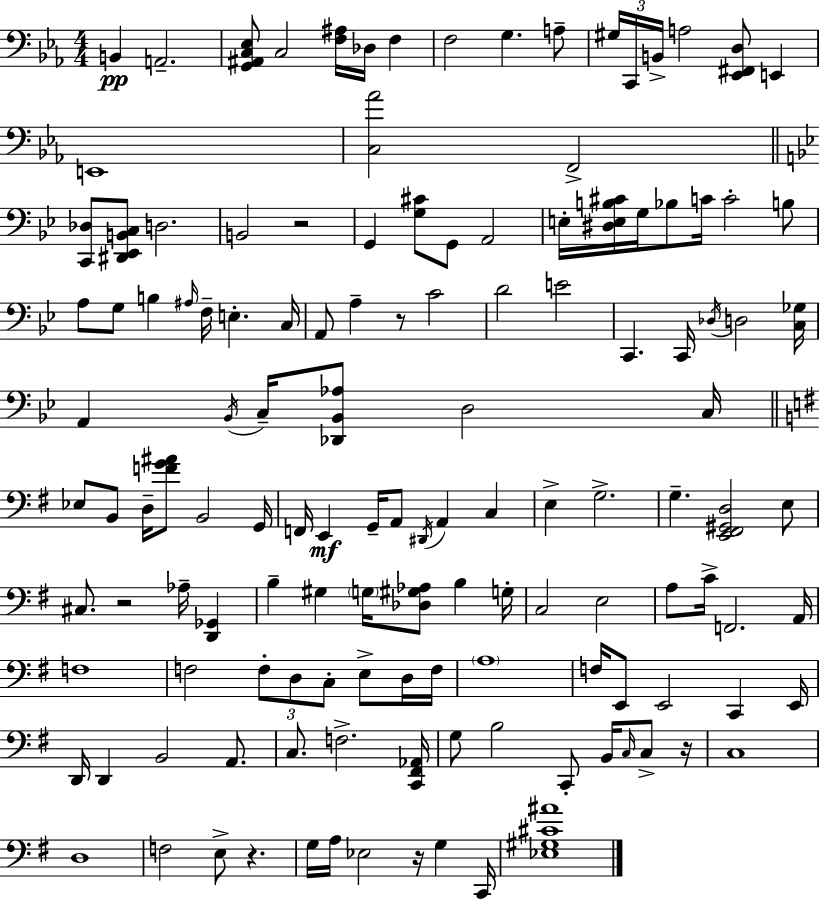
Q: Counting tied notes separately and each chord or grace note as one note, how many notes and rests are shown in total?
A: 133